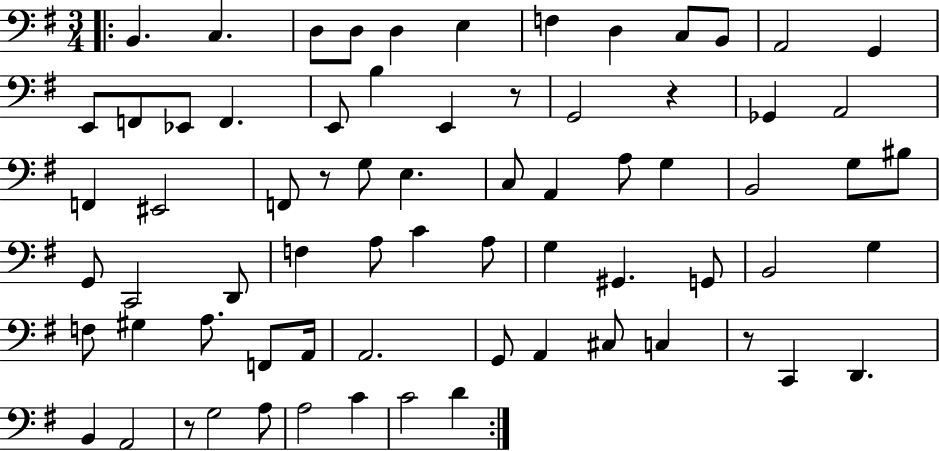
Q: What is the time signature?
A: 3/4